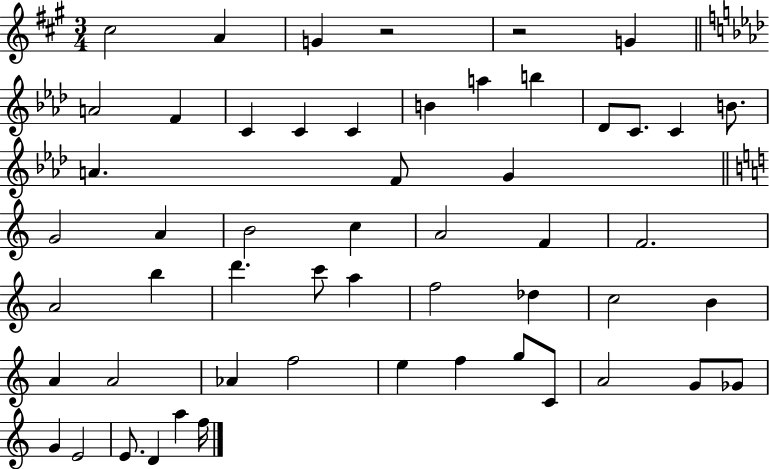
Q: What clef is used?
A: treble